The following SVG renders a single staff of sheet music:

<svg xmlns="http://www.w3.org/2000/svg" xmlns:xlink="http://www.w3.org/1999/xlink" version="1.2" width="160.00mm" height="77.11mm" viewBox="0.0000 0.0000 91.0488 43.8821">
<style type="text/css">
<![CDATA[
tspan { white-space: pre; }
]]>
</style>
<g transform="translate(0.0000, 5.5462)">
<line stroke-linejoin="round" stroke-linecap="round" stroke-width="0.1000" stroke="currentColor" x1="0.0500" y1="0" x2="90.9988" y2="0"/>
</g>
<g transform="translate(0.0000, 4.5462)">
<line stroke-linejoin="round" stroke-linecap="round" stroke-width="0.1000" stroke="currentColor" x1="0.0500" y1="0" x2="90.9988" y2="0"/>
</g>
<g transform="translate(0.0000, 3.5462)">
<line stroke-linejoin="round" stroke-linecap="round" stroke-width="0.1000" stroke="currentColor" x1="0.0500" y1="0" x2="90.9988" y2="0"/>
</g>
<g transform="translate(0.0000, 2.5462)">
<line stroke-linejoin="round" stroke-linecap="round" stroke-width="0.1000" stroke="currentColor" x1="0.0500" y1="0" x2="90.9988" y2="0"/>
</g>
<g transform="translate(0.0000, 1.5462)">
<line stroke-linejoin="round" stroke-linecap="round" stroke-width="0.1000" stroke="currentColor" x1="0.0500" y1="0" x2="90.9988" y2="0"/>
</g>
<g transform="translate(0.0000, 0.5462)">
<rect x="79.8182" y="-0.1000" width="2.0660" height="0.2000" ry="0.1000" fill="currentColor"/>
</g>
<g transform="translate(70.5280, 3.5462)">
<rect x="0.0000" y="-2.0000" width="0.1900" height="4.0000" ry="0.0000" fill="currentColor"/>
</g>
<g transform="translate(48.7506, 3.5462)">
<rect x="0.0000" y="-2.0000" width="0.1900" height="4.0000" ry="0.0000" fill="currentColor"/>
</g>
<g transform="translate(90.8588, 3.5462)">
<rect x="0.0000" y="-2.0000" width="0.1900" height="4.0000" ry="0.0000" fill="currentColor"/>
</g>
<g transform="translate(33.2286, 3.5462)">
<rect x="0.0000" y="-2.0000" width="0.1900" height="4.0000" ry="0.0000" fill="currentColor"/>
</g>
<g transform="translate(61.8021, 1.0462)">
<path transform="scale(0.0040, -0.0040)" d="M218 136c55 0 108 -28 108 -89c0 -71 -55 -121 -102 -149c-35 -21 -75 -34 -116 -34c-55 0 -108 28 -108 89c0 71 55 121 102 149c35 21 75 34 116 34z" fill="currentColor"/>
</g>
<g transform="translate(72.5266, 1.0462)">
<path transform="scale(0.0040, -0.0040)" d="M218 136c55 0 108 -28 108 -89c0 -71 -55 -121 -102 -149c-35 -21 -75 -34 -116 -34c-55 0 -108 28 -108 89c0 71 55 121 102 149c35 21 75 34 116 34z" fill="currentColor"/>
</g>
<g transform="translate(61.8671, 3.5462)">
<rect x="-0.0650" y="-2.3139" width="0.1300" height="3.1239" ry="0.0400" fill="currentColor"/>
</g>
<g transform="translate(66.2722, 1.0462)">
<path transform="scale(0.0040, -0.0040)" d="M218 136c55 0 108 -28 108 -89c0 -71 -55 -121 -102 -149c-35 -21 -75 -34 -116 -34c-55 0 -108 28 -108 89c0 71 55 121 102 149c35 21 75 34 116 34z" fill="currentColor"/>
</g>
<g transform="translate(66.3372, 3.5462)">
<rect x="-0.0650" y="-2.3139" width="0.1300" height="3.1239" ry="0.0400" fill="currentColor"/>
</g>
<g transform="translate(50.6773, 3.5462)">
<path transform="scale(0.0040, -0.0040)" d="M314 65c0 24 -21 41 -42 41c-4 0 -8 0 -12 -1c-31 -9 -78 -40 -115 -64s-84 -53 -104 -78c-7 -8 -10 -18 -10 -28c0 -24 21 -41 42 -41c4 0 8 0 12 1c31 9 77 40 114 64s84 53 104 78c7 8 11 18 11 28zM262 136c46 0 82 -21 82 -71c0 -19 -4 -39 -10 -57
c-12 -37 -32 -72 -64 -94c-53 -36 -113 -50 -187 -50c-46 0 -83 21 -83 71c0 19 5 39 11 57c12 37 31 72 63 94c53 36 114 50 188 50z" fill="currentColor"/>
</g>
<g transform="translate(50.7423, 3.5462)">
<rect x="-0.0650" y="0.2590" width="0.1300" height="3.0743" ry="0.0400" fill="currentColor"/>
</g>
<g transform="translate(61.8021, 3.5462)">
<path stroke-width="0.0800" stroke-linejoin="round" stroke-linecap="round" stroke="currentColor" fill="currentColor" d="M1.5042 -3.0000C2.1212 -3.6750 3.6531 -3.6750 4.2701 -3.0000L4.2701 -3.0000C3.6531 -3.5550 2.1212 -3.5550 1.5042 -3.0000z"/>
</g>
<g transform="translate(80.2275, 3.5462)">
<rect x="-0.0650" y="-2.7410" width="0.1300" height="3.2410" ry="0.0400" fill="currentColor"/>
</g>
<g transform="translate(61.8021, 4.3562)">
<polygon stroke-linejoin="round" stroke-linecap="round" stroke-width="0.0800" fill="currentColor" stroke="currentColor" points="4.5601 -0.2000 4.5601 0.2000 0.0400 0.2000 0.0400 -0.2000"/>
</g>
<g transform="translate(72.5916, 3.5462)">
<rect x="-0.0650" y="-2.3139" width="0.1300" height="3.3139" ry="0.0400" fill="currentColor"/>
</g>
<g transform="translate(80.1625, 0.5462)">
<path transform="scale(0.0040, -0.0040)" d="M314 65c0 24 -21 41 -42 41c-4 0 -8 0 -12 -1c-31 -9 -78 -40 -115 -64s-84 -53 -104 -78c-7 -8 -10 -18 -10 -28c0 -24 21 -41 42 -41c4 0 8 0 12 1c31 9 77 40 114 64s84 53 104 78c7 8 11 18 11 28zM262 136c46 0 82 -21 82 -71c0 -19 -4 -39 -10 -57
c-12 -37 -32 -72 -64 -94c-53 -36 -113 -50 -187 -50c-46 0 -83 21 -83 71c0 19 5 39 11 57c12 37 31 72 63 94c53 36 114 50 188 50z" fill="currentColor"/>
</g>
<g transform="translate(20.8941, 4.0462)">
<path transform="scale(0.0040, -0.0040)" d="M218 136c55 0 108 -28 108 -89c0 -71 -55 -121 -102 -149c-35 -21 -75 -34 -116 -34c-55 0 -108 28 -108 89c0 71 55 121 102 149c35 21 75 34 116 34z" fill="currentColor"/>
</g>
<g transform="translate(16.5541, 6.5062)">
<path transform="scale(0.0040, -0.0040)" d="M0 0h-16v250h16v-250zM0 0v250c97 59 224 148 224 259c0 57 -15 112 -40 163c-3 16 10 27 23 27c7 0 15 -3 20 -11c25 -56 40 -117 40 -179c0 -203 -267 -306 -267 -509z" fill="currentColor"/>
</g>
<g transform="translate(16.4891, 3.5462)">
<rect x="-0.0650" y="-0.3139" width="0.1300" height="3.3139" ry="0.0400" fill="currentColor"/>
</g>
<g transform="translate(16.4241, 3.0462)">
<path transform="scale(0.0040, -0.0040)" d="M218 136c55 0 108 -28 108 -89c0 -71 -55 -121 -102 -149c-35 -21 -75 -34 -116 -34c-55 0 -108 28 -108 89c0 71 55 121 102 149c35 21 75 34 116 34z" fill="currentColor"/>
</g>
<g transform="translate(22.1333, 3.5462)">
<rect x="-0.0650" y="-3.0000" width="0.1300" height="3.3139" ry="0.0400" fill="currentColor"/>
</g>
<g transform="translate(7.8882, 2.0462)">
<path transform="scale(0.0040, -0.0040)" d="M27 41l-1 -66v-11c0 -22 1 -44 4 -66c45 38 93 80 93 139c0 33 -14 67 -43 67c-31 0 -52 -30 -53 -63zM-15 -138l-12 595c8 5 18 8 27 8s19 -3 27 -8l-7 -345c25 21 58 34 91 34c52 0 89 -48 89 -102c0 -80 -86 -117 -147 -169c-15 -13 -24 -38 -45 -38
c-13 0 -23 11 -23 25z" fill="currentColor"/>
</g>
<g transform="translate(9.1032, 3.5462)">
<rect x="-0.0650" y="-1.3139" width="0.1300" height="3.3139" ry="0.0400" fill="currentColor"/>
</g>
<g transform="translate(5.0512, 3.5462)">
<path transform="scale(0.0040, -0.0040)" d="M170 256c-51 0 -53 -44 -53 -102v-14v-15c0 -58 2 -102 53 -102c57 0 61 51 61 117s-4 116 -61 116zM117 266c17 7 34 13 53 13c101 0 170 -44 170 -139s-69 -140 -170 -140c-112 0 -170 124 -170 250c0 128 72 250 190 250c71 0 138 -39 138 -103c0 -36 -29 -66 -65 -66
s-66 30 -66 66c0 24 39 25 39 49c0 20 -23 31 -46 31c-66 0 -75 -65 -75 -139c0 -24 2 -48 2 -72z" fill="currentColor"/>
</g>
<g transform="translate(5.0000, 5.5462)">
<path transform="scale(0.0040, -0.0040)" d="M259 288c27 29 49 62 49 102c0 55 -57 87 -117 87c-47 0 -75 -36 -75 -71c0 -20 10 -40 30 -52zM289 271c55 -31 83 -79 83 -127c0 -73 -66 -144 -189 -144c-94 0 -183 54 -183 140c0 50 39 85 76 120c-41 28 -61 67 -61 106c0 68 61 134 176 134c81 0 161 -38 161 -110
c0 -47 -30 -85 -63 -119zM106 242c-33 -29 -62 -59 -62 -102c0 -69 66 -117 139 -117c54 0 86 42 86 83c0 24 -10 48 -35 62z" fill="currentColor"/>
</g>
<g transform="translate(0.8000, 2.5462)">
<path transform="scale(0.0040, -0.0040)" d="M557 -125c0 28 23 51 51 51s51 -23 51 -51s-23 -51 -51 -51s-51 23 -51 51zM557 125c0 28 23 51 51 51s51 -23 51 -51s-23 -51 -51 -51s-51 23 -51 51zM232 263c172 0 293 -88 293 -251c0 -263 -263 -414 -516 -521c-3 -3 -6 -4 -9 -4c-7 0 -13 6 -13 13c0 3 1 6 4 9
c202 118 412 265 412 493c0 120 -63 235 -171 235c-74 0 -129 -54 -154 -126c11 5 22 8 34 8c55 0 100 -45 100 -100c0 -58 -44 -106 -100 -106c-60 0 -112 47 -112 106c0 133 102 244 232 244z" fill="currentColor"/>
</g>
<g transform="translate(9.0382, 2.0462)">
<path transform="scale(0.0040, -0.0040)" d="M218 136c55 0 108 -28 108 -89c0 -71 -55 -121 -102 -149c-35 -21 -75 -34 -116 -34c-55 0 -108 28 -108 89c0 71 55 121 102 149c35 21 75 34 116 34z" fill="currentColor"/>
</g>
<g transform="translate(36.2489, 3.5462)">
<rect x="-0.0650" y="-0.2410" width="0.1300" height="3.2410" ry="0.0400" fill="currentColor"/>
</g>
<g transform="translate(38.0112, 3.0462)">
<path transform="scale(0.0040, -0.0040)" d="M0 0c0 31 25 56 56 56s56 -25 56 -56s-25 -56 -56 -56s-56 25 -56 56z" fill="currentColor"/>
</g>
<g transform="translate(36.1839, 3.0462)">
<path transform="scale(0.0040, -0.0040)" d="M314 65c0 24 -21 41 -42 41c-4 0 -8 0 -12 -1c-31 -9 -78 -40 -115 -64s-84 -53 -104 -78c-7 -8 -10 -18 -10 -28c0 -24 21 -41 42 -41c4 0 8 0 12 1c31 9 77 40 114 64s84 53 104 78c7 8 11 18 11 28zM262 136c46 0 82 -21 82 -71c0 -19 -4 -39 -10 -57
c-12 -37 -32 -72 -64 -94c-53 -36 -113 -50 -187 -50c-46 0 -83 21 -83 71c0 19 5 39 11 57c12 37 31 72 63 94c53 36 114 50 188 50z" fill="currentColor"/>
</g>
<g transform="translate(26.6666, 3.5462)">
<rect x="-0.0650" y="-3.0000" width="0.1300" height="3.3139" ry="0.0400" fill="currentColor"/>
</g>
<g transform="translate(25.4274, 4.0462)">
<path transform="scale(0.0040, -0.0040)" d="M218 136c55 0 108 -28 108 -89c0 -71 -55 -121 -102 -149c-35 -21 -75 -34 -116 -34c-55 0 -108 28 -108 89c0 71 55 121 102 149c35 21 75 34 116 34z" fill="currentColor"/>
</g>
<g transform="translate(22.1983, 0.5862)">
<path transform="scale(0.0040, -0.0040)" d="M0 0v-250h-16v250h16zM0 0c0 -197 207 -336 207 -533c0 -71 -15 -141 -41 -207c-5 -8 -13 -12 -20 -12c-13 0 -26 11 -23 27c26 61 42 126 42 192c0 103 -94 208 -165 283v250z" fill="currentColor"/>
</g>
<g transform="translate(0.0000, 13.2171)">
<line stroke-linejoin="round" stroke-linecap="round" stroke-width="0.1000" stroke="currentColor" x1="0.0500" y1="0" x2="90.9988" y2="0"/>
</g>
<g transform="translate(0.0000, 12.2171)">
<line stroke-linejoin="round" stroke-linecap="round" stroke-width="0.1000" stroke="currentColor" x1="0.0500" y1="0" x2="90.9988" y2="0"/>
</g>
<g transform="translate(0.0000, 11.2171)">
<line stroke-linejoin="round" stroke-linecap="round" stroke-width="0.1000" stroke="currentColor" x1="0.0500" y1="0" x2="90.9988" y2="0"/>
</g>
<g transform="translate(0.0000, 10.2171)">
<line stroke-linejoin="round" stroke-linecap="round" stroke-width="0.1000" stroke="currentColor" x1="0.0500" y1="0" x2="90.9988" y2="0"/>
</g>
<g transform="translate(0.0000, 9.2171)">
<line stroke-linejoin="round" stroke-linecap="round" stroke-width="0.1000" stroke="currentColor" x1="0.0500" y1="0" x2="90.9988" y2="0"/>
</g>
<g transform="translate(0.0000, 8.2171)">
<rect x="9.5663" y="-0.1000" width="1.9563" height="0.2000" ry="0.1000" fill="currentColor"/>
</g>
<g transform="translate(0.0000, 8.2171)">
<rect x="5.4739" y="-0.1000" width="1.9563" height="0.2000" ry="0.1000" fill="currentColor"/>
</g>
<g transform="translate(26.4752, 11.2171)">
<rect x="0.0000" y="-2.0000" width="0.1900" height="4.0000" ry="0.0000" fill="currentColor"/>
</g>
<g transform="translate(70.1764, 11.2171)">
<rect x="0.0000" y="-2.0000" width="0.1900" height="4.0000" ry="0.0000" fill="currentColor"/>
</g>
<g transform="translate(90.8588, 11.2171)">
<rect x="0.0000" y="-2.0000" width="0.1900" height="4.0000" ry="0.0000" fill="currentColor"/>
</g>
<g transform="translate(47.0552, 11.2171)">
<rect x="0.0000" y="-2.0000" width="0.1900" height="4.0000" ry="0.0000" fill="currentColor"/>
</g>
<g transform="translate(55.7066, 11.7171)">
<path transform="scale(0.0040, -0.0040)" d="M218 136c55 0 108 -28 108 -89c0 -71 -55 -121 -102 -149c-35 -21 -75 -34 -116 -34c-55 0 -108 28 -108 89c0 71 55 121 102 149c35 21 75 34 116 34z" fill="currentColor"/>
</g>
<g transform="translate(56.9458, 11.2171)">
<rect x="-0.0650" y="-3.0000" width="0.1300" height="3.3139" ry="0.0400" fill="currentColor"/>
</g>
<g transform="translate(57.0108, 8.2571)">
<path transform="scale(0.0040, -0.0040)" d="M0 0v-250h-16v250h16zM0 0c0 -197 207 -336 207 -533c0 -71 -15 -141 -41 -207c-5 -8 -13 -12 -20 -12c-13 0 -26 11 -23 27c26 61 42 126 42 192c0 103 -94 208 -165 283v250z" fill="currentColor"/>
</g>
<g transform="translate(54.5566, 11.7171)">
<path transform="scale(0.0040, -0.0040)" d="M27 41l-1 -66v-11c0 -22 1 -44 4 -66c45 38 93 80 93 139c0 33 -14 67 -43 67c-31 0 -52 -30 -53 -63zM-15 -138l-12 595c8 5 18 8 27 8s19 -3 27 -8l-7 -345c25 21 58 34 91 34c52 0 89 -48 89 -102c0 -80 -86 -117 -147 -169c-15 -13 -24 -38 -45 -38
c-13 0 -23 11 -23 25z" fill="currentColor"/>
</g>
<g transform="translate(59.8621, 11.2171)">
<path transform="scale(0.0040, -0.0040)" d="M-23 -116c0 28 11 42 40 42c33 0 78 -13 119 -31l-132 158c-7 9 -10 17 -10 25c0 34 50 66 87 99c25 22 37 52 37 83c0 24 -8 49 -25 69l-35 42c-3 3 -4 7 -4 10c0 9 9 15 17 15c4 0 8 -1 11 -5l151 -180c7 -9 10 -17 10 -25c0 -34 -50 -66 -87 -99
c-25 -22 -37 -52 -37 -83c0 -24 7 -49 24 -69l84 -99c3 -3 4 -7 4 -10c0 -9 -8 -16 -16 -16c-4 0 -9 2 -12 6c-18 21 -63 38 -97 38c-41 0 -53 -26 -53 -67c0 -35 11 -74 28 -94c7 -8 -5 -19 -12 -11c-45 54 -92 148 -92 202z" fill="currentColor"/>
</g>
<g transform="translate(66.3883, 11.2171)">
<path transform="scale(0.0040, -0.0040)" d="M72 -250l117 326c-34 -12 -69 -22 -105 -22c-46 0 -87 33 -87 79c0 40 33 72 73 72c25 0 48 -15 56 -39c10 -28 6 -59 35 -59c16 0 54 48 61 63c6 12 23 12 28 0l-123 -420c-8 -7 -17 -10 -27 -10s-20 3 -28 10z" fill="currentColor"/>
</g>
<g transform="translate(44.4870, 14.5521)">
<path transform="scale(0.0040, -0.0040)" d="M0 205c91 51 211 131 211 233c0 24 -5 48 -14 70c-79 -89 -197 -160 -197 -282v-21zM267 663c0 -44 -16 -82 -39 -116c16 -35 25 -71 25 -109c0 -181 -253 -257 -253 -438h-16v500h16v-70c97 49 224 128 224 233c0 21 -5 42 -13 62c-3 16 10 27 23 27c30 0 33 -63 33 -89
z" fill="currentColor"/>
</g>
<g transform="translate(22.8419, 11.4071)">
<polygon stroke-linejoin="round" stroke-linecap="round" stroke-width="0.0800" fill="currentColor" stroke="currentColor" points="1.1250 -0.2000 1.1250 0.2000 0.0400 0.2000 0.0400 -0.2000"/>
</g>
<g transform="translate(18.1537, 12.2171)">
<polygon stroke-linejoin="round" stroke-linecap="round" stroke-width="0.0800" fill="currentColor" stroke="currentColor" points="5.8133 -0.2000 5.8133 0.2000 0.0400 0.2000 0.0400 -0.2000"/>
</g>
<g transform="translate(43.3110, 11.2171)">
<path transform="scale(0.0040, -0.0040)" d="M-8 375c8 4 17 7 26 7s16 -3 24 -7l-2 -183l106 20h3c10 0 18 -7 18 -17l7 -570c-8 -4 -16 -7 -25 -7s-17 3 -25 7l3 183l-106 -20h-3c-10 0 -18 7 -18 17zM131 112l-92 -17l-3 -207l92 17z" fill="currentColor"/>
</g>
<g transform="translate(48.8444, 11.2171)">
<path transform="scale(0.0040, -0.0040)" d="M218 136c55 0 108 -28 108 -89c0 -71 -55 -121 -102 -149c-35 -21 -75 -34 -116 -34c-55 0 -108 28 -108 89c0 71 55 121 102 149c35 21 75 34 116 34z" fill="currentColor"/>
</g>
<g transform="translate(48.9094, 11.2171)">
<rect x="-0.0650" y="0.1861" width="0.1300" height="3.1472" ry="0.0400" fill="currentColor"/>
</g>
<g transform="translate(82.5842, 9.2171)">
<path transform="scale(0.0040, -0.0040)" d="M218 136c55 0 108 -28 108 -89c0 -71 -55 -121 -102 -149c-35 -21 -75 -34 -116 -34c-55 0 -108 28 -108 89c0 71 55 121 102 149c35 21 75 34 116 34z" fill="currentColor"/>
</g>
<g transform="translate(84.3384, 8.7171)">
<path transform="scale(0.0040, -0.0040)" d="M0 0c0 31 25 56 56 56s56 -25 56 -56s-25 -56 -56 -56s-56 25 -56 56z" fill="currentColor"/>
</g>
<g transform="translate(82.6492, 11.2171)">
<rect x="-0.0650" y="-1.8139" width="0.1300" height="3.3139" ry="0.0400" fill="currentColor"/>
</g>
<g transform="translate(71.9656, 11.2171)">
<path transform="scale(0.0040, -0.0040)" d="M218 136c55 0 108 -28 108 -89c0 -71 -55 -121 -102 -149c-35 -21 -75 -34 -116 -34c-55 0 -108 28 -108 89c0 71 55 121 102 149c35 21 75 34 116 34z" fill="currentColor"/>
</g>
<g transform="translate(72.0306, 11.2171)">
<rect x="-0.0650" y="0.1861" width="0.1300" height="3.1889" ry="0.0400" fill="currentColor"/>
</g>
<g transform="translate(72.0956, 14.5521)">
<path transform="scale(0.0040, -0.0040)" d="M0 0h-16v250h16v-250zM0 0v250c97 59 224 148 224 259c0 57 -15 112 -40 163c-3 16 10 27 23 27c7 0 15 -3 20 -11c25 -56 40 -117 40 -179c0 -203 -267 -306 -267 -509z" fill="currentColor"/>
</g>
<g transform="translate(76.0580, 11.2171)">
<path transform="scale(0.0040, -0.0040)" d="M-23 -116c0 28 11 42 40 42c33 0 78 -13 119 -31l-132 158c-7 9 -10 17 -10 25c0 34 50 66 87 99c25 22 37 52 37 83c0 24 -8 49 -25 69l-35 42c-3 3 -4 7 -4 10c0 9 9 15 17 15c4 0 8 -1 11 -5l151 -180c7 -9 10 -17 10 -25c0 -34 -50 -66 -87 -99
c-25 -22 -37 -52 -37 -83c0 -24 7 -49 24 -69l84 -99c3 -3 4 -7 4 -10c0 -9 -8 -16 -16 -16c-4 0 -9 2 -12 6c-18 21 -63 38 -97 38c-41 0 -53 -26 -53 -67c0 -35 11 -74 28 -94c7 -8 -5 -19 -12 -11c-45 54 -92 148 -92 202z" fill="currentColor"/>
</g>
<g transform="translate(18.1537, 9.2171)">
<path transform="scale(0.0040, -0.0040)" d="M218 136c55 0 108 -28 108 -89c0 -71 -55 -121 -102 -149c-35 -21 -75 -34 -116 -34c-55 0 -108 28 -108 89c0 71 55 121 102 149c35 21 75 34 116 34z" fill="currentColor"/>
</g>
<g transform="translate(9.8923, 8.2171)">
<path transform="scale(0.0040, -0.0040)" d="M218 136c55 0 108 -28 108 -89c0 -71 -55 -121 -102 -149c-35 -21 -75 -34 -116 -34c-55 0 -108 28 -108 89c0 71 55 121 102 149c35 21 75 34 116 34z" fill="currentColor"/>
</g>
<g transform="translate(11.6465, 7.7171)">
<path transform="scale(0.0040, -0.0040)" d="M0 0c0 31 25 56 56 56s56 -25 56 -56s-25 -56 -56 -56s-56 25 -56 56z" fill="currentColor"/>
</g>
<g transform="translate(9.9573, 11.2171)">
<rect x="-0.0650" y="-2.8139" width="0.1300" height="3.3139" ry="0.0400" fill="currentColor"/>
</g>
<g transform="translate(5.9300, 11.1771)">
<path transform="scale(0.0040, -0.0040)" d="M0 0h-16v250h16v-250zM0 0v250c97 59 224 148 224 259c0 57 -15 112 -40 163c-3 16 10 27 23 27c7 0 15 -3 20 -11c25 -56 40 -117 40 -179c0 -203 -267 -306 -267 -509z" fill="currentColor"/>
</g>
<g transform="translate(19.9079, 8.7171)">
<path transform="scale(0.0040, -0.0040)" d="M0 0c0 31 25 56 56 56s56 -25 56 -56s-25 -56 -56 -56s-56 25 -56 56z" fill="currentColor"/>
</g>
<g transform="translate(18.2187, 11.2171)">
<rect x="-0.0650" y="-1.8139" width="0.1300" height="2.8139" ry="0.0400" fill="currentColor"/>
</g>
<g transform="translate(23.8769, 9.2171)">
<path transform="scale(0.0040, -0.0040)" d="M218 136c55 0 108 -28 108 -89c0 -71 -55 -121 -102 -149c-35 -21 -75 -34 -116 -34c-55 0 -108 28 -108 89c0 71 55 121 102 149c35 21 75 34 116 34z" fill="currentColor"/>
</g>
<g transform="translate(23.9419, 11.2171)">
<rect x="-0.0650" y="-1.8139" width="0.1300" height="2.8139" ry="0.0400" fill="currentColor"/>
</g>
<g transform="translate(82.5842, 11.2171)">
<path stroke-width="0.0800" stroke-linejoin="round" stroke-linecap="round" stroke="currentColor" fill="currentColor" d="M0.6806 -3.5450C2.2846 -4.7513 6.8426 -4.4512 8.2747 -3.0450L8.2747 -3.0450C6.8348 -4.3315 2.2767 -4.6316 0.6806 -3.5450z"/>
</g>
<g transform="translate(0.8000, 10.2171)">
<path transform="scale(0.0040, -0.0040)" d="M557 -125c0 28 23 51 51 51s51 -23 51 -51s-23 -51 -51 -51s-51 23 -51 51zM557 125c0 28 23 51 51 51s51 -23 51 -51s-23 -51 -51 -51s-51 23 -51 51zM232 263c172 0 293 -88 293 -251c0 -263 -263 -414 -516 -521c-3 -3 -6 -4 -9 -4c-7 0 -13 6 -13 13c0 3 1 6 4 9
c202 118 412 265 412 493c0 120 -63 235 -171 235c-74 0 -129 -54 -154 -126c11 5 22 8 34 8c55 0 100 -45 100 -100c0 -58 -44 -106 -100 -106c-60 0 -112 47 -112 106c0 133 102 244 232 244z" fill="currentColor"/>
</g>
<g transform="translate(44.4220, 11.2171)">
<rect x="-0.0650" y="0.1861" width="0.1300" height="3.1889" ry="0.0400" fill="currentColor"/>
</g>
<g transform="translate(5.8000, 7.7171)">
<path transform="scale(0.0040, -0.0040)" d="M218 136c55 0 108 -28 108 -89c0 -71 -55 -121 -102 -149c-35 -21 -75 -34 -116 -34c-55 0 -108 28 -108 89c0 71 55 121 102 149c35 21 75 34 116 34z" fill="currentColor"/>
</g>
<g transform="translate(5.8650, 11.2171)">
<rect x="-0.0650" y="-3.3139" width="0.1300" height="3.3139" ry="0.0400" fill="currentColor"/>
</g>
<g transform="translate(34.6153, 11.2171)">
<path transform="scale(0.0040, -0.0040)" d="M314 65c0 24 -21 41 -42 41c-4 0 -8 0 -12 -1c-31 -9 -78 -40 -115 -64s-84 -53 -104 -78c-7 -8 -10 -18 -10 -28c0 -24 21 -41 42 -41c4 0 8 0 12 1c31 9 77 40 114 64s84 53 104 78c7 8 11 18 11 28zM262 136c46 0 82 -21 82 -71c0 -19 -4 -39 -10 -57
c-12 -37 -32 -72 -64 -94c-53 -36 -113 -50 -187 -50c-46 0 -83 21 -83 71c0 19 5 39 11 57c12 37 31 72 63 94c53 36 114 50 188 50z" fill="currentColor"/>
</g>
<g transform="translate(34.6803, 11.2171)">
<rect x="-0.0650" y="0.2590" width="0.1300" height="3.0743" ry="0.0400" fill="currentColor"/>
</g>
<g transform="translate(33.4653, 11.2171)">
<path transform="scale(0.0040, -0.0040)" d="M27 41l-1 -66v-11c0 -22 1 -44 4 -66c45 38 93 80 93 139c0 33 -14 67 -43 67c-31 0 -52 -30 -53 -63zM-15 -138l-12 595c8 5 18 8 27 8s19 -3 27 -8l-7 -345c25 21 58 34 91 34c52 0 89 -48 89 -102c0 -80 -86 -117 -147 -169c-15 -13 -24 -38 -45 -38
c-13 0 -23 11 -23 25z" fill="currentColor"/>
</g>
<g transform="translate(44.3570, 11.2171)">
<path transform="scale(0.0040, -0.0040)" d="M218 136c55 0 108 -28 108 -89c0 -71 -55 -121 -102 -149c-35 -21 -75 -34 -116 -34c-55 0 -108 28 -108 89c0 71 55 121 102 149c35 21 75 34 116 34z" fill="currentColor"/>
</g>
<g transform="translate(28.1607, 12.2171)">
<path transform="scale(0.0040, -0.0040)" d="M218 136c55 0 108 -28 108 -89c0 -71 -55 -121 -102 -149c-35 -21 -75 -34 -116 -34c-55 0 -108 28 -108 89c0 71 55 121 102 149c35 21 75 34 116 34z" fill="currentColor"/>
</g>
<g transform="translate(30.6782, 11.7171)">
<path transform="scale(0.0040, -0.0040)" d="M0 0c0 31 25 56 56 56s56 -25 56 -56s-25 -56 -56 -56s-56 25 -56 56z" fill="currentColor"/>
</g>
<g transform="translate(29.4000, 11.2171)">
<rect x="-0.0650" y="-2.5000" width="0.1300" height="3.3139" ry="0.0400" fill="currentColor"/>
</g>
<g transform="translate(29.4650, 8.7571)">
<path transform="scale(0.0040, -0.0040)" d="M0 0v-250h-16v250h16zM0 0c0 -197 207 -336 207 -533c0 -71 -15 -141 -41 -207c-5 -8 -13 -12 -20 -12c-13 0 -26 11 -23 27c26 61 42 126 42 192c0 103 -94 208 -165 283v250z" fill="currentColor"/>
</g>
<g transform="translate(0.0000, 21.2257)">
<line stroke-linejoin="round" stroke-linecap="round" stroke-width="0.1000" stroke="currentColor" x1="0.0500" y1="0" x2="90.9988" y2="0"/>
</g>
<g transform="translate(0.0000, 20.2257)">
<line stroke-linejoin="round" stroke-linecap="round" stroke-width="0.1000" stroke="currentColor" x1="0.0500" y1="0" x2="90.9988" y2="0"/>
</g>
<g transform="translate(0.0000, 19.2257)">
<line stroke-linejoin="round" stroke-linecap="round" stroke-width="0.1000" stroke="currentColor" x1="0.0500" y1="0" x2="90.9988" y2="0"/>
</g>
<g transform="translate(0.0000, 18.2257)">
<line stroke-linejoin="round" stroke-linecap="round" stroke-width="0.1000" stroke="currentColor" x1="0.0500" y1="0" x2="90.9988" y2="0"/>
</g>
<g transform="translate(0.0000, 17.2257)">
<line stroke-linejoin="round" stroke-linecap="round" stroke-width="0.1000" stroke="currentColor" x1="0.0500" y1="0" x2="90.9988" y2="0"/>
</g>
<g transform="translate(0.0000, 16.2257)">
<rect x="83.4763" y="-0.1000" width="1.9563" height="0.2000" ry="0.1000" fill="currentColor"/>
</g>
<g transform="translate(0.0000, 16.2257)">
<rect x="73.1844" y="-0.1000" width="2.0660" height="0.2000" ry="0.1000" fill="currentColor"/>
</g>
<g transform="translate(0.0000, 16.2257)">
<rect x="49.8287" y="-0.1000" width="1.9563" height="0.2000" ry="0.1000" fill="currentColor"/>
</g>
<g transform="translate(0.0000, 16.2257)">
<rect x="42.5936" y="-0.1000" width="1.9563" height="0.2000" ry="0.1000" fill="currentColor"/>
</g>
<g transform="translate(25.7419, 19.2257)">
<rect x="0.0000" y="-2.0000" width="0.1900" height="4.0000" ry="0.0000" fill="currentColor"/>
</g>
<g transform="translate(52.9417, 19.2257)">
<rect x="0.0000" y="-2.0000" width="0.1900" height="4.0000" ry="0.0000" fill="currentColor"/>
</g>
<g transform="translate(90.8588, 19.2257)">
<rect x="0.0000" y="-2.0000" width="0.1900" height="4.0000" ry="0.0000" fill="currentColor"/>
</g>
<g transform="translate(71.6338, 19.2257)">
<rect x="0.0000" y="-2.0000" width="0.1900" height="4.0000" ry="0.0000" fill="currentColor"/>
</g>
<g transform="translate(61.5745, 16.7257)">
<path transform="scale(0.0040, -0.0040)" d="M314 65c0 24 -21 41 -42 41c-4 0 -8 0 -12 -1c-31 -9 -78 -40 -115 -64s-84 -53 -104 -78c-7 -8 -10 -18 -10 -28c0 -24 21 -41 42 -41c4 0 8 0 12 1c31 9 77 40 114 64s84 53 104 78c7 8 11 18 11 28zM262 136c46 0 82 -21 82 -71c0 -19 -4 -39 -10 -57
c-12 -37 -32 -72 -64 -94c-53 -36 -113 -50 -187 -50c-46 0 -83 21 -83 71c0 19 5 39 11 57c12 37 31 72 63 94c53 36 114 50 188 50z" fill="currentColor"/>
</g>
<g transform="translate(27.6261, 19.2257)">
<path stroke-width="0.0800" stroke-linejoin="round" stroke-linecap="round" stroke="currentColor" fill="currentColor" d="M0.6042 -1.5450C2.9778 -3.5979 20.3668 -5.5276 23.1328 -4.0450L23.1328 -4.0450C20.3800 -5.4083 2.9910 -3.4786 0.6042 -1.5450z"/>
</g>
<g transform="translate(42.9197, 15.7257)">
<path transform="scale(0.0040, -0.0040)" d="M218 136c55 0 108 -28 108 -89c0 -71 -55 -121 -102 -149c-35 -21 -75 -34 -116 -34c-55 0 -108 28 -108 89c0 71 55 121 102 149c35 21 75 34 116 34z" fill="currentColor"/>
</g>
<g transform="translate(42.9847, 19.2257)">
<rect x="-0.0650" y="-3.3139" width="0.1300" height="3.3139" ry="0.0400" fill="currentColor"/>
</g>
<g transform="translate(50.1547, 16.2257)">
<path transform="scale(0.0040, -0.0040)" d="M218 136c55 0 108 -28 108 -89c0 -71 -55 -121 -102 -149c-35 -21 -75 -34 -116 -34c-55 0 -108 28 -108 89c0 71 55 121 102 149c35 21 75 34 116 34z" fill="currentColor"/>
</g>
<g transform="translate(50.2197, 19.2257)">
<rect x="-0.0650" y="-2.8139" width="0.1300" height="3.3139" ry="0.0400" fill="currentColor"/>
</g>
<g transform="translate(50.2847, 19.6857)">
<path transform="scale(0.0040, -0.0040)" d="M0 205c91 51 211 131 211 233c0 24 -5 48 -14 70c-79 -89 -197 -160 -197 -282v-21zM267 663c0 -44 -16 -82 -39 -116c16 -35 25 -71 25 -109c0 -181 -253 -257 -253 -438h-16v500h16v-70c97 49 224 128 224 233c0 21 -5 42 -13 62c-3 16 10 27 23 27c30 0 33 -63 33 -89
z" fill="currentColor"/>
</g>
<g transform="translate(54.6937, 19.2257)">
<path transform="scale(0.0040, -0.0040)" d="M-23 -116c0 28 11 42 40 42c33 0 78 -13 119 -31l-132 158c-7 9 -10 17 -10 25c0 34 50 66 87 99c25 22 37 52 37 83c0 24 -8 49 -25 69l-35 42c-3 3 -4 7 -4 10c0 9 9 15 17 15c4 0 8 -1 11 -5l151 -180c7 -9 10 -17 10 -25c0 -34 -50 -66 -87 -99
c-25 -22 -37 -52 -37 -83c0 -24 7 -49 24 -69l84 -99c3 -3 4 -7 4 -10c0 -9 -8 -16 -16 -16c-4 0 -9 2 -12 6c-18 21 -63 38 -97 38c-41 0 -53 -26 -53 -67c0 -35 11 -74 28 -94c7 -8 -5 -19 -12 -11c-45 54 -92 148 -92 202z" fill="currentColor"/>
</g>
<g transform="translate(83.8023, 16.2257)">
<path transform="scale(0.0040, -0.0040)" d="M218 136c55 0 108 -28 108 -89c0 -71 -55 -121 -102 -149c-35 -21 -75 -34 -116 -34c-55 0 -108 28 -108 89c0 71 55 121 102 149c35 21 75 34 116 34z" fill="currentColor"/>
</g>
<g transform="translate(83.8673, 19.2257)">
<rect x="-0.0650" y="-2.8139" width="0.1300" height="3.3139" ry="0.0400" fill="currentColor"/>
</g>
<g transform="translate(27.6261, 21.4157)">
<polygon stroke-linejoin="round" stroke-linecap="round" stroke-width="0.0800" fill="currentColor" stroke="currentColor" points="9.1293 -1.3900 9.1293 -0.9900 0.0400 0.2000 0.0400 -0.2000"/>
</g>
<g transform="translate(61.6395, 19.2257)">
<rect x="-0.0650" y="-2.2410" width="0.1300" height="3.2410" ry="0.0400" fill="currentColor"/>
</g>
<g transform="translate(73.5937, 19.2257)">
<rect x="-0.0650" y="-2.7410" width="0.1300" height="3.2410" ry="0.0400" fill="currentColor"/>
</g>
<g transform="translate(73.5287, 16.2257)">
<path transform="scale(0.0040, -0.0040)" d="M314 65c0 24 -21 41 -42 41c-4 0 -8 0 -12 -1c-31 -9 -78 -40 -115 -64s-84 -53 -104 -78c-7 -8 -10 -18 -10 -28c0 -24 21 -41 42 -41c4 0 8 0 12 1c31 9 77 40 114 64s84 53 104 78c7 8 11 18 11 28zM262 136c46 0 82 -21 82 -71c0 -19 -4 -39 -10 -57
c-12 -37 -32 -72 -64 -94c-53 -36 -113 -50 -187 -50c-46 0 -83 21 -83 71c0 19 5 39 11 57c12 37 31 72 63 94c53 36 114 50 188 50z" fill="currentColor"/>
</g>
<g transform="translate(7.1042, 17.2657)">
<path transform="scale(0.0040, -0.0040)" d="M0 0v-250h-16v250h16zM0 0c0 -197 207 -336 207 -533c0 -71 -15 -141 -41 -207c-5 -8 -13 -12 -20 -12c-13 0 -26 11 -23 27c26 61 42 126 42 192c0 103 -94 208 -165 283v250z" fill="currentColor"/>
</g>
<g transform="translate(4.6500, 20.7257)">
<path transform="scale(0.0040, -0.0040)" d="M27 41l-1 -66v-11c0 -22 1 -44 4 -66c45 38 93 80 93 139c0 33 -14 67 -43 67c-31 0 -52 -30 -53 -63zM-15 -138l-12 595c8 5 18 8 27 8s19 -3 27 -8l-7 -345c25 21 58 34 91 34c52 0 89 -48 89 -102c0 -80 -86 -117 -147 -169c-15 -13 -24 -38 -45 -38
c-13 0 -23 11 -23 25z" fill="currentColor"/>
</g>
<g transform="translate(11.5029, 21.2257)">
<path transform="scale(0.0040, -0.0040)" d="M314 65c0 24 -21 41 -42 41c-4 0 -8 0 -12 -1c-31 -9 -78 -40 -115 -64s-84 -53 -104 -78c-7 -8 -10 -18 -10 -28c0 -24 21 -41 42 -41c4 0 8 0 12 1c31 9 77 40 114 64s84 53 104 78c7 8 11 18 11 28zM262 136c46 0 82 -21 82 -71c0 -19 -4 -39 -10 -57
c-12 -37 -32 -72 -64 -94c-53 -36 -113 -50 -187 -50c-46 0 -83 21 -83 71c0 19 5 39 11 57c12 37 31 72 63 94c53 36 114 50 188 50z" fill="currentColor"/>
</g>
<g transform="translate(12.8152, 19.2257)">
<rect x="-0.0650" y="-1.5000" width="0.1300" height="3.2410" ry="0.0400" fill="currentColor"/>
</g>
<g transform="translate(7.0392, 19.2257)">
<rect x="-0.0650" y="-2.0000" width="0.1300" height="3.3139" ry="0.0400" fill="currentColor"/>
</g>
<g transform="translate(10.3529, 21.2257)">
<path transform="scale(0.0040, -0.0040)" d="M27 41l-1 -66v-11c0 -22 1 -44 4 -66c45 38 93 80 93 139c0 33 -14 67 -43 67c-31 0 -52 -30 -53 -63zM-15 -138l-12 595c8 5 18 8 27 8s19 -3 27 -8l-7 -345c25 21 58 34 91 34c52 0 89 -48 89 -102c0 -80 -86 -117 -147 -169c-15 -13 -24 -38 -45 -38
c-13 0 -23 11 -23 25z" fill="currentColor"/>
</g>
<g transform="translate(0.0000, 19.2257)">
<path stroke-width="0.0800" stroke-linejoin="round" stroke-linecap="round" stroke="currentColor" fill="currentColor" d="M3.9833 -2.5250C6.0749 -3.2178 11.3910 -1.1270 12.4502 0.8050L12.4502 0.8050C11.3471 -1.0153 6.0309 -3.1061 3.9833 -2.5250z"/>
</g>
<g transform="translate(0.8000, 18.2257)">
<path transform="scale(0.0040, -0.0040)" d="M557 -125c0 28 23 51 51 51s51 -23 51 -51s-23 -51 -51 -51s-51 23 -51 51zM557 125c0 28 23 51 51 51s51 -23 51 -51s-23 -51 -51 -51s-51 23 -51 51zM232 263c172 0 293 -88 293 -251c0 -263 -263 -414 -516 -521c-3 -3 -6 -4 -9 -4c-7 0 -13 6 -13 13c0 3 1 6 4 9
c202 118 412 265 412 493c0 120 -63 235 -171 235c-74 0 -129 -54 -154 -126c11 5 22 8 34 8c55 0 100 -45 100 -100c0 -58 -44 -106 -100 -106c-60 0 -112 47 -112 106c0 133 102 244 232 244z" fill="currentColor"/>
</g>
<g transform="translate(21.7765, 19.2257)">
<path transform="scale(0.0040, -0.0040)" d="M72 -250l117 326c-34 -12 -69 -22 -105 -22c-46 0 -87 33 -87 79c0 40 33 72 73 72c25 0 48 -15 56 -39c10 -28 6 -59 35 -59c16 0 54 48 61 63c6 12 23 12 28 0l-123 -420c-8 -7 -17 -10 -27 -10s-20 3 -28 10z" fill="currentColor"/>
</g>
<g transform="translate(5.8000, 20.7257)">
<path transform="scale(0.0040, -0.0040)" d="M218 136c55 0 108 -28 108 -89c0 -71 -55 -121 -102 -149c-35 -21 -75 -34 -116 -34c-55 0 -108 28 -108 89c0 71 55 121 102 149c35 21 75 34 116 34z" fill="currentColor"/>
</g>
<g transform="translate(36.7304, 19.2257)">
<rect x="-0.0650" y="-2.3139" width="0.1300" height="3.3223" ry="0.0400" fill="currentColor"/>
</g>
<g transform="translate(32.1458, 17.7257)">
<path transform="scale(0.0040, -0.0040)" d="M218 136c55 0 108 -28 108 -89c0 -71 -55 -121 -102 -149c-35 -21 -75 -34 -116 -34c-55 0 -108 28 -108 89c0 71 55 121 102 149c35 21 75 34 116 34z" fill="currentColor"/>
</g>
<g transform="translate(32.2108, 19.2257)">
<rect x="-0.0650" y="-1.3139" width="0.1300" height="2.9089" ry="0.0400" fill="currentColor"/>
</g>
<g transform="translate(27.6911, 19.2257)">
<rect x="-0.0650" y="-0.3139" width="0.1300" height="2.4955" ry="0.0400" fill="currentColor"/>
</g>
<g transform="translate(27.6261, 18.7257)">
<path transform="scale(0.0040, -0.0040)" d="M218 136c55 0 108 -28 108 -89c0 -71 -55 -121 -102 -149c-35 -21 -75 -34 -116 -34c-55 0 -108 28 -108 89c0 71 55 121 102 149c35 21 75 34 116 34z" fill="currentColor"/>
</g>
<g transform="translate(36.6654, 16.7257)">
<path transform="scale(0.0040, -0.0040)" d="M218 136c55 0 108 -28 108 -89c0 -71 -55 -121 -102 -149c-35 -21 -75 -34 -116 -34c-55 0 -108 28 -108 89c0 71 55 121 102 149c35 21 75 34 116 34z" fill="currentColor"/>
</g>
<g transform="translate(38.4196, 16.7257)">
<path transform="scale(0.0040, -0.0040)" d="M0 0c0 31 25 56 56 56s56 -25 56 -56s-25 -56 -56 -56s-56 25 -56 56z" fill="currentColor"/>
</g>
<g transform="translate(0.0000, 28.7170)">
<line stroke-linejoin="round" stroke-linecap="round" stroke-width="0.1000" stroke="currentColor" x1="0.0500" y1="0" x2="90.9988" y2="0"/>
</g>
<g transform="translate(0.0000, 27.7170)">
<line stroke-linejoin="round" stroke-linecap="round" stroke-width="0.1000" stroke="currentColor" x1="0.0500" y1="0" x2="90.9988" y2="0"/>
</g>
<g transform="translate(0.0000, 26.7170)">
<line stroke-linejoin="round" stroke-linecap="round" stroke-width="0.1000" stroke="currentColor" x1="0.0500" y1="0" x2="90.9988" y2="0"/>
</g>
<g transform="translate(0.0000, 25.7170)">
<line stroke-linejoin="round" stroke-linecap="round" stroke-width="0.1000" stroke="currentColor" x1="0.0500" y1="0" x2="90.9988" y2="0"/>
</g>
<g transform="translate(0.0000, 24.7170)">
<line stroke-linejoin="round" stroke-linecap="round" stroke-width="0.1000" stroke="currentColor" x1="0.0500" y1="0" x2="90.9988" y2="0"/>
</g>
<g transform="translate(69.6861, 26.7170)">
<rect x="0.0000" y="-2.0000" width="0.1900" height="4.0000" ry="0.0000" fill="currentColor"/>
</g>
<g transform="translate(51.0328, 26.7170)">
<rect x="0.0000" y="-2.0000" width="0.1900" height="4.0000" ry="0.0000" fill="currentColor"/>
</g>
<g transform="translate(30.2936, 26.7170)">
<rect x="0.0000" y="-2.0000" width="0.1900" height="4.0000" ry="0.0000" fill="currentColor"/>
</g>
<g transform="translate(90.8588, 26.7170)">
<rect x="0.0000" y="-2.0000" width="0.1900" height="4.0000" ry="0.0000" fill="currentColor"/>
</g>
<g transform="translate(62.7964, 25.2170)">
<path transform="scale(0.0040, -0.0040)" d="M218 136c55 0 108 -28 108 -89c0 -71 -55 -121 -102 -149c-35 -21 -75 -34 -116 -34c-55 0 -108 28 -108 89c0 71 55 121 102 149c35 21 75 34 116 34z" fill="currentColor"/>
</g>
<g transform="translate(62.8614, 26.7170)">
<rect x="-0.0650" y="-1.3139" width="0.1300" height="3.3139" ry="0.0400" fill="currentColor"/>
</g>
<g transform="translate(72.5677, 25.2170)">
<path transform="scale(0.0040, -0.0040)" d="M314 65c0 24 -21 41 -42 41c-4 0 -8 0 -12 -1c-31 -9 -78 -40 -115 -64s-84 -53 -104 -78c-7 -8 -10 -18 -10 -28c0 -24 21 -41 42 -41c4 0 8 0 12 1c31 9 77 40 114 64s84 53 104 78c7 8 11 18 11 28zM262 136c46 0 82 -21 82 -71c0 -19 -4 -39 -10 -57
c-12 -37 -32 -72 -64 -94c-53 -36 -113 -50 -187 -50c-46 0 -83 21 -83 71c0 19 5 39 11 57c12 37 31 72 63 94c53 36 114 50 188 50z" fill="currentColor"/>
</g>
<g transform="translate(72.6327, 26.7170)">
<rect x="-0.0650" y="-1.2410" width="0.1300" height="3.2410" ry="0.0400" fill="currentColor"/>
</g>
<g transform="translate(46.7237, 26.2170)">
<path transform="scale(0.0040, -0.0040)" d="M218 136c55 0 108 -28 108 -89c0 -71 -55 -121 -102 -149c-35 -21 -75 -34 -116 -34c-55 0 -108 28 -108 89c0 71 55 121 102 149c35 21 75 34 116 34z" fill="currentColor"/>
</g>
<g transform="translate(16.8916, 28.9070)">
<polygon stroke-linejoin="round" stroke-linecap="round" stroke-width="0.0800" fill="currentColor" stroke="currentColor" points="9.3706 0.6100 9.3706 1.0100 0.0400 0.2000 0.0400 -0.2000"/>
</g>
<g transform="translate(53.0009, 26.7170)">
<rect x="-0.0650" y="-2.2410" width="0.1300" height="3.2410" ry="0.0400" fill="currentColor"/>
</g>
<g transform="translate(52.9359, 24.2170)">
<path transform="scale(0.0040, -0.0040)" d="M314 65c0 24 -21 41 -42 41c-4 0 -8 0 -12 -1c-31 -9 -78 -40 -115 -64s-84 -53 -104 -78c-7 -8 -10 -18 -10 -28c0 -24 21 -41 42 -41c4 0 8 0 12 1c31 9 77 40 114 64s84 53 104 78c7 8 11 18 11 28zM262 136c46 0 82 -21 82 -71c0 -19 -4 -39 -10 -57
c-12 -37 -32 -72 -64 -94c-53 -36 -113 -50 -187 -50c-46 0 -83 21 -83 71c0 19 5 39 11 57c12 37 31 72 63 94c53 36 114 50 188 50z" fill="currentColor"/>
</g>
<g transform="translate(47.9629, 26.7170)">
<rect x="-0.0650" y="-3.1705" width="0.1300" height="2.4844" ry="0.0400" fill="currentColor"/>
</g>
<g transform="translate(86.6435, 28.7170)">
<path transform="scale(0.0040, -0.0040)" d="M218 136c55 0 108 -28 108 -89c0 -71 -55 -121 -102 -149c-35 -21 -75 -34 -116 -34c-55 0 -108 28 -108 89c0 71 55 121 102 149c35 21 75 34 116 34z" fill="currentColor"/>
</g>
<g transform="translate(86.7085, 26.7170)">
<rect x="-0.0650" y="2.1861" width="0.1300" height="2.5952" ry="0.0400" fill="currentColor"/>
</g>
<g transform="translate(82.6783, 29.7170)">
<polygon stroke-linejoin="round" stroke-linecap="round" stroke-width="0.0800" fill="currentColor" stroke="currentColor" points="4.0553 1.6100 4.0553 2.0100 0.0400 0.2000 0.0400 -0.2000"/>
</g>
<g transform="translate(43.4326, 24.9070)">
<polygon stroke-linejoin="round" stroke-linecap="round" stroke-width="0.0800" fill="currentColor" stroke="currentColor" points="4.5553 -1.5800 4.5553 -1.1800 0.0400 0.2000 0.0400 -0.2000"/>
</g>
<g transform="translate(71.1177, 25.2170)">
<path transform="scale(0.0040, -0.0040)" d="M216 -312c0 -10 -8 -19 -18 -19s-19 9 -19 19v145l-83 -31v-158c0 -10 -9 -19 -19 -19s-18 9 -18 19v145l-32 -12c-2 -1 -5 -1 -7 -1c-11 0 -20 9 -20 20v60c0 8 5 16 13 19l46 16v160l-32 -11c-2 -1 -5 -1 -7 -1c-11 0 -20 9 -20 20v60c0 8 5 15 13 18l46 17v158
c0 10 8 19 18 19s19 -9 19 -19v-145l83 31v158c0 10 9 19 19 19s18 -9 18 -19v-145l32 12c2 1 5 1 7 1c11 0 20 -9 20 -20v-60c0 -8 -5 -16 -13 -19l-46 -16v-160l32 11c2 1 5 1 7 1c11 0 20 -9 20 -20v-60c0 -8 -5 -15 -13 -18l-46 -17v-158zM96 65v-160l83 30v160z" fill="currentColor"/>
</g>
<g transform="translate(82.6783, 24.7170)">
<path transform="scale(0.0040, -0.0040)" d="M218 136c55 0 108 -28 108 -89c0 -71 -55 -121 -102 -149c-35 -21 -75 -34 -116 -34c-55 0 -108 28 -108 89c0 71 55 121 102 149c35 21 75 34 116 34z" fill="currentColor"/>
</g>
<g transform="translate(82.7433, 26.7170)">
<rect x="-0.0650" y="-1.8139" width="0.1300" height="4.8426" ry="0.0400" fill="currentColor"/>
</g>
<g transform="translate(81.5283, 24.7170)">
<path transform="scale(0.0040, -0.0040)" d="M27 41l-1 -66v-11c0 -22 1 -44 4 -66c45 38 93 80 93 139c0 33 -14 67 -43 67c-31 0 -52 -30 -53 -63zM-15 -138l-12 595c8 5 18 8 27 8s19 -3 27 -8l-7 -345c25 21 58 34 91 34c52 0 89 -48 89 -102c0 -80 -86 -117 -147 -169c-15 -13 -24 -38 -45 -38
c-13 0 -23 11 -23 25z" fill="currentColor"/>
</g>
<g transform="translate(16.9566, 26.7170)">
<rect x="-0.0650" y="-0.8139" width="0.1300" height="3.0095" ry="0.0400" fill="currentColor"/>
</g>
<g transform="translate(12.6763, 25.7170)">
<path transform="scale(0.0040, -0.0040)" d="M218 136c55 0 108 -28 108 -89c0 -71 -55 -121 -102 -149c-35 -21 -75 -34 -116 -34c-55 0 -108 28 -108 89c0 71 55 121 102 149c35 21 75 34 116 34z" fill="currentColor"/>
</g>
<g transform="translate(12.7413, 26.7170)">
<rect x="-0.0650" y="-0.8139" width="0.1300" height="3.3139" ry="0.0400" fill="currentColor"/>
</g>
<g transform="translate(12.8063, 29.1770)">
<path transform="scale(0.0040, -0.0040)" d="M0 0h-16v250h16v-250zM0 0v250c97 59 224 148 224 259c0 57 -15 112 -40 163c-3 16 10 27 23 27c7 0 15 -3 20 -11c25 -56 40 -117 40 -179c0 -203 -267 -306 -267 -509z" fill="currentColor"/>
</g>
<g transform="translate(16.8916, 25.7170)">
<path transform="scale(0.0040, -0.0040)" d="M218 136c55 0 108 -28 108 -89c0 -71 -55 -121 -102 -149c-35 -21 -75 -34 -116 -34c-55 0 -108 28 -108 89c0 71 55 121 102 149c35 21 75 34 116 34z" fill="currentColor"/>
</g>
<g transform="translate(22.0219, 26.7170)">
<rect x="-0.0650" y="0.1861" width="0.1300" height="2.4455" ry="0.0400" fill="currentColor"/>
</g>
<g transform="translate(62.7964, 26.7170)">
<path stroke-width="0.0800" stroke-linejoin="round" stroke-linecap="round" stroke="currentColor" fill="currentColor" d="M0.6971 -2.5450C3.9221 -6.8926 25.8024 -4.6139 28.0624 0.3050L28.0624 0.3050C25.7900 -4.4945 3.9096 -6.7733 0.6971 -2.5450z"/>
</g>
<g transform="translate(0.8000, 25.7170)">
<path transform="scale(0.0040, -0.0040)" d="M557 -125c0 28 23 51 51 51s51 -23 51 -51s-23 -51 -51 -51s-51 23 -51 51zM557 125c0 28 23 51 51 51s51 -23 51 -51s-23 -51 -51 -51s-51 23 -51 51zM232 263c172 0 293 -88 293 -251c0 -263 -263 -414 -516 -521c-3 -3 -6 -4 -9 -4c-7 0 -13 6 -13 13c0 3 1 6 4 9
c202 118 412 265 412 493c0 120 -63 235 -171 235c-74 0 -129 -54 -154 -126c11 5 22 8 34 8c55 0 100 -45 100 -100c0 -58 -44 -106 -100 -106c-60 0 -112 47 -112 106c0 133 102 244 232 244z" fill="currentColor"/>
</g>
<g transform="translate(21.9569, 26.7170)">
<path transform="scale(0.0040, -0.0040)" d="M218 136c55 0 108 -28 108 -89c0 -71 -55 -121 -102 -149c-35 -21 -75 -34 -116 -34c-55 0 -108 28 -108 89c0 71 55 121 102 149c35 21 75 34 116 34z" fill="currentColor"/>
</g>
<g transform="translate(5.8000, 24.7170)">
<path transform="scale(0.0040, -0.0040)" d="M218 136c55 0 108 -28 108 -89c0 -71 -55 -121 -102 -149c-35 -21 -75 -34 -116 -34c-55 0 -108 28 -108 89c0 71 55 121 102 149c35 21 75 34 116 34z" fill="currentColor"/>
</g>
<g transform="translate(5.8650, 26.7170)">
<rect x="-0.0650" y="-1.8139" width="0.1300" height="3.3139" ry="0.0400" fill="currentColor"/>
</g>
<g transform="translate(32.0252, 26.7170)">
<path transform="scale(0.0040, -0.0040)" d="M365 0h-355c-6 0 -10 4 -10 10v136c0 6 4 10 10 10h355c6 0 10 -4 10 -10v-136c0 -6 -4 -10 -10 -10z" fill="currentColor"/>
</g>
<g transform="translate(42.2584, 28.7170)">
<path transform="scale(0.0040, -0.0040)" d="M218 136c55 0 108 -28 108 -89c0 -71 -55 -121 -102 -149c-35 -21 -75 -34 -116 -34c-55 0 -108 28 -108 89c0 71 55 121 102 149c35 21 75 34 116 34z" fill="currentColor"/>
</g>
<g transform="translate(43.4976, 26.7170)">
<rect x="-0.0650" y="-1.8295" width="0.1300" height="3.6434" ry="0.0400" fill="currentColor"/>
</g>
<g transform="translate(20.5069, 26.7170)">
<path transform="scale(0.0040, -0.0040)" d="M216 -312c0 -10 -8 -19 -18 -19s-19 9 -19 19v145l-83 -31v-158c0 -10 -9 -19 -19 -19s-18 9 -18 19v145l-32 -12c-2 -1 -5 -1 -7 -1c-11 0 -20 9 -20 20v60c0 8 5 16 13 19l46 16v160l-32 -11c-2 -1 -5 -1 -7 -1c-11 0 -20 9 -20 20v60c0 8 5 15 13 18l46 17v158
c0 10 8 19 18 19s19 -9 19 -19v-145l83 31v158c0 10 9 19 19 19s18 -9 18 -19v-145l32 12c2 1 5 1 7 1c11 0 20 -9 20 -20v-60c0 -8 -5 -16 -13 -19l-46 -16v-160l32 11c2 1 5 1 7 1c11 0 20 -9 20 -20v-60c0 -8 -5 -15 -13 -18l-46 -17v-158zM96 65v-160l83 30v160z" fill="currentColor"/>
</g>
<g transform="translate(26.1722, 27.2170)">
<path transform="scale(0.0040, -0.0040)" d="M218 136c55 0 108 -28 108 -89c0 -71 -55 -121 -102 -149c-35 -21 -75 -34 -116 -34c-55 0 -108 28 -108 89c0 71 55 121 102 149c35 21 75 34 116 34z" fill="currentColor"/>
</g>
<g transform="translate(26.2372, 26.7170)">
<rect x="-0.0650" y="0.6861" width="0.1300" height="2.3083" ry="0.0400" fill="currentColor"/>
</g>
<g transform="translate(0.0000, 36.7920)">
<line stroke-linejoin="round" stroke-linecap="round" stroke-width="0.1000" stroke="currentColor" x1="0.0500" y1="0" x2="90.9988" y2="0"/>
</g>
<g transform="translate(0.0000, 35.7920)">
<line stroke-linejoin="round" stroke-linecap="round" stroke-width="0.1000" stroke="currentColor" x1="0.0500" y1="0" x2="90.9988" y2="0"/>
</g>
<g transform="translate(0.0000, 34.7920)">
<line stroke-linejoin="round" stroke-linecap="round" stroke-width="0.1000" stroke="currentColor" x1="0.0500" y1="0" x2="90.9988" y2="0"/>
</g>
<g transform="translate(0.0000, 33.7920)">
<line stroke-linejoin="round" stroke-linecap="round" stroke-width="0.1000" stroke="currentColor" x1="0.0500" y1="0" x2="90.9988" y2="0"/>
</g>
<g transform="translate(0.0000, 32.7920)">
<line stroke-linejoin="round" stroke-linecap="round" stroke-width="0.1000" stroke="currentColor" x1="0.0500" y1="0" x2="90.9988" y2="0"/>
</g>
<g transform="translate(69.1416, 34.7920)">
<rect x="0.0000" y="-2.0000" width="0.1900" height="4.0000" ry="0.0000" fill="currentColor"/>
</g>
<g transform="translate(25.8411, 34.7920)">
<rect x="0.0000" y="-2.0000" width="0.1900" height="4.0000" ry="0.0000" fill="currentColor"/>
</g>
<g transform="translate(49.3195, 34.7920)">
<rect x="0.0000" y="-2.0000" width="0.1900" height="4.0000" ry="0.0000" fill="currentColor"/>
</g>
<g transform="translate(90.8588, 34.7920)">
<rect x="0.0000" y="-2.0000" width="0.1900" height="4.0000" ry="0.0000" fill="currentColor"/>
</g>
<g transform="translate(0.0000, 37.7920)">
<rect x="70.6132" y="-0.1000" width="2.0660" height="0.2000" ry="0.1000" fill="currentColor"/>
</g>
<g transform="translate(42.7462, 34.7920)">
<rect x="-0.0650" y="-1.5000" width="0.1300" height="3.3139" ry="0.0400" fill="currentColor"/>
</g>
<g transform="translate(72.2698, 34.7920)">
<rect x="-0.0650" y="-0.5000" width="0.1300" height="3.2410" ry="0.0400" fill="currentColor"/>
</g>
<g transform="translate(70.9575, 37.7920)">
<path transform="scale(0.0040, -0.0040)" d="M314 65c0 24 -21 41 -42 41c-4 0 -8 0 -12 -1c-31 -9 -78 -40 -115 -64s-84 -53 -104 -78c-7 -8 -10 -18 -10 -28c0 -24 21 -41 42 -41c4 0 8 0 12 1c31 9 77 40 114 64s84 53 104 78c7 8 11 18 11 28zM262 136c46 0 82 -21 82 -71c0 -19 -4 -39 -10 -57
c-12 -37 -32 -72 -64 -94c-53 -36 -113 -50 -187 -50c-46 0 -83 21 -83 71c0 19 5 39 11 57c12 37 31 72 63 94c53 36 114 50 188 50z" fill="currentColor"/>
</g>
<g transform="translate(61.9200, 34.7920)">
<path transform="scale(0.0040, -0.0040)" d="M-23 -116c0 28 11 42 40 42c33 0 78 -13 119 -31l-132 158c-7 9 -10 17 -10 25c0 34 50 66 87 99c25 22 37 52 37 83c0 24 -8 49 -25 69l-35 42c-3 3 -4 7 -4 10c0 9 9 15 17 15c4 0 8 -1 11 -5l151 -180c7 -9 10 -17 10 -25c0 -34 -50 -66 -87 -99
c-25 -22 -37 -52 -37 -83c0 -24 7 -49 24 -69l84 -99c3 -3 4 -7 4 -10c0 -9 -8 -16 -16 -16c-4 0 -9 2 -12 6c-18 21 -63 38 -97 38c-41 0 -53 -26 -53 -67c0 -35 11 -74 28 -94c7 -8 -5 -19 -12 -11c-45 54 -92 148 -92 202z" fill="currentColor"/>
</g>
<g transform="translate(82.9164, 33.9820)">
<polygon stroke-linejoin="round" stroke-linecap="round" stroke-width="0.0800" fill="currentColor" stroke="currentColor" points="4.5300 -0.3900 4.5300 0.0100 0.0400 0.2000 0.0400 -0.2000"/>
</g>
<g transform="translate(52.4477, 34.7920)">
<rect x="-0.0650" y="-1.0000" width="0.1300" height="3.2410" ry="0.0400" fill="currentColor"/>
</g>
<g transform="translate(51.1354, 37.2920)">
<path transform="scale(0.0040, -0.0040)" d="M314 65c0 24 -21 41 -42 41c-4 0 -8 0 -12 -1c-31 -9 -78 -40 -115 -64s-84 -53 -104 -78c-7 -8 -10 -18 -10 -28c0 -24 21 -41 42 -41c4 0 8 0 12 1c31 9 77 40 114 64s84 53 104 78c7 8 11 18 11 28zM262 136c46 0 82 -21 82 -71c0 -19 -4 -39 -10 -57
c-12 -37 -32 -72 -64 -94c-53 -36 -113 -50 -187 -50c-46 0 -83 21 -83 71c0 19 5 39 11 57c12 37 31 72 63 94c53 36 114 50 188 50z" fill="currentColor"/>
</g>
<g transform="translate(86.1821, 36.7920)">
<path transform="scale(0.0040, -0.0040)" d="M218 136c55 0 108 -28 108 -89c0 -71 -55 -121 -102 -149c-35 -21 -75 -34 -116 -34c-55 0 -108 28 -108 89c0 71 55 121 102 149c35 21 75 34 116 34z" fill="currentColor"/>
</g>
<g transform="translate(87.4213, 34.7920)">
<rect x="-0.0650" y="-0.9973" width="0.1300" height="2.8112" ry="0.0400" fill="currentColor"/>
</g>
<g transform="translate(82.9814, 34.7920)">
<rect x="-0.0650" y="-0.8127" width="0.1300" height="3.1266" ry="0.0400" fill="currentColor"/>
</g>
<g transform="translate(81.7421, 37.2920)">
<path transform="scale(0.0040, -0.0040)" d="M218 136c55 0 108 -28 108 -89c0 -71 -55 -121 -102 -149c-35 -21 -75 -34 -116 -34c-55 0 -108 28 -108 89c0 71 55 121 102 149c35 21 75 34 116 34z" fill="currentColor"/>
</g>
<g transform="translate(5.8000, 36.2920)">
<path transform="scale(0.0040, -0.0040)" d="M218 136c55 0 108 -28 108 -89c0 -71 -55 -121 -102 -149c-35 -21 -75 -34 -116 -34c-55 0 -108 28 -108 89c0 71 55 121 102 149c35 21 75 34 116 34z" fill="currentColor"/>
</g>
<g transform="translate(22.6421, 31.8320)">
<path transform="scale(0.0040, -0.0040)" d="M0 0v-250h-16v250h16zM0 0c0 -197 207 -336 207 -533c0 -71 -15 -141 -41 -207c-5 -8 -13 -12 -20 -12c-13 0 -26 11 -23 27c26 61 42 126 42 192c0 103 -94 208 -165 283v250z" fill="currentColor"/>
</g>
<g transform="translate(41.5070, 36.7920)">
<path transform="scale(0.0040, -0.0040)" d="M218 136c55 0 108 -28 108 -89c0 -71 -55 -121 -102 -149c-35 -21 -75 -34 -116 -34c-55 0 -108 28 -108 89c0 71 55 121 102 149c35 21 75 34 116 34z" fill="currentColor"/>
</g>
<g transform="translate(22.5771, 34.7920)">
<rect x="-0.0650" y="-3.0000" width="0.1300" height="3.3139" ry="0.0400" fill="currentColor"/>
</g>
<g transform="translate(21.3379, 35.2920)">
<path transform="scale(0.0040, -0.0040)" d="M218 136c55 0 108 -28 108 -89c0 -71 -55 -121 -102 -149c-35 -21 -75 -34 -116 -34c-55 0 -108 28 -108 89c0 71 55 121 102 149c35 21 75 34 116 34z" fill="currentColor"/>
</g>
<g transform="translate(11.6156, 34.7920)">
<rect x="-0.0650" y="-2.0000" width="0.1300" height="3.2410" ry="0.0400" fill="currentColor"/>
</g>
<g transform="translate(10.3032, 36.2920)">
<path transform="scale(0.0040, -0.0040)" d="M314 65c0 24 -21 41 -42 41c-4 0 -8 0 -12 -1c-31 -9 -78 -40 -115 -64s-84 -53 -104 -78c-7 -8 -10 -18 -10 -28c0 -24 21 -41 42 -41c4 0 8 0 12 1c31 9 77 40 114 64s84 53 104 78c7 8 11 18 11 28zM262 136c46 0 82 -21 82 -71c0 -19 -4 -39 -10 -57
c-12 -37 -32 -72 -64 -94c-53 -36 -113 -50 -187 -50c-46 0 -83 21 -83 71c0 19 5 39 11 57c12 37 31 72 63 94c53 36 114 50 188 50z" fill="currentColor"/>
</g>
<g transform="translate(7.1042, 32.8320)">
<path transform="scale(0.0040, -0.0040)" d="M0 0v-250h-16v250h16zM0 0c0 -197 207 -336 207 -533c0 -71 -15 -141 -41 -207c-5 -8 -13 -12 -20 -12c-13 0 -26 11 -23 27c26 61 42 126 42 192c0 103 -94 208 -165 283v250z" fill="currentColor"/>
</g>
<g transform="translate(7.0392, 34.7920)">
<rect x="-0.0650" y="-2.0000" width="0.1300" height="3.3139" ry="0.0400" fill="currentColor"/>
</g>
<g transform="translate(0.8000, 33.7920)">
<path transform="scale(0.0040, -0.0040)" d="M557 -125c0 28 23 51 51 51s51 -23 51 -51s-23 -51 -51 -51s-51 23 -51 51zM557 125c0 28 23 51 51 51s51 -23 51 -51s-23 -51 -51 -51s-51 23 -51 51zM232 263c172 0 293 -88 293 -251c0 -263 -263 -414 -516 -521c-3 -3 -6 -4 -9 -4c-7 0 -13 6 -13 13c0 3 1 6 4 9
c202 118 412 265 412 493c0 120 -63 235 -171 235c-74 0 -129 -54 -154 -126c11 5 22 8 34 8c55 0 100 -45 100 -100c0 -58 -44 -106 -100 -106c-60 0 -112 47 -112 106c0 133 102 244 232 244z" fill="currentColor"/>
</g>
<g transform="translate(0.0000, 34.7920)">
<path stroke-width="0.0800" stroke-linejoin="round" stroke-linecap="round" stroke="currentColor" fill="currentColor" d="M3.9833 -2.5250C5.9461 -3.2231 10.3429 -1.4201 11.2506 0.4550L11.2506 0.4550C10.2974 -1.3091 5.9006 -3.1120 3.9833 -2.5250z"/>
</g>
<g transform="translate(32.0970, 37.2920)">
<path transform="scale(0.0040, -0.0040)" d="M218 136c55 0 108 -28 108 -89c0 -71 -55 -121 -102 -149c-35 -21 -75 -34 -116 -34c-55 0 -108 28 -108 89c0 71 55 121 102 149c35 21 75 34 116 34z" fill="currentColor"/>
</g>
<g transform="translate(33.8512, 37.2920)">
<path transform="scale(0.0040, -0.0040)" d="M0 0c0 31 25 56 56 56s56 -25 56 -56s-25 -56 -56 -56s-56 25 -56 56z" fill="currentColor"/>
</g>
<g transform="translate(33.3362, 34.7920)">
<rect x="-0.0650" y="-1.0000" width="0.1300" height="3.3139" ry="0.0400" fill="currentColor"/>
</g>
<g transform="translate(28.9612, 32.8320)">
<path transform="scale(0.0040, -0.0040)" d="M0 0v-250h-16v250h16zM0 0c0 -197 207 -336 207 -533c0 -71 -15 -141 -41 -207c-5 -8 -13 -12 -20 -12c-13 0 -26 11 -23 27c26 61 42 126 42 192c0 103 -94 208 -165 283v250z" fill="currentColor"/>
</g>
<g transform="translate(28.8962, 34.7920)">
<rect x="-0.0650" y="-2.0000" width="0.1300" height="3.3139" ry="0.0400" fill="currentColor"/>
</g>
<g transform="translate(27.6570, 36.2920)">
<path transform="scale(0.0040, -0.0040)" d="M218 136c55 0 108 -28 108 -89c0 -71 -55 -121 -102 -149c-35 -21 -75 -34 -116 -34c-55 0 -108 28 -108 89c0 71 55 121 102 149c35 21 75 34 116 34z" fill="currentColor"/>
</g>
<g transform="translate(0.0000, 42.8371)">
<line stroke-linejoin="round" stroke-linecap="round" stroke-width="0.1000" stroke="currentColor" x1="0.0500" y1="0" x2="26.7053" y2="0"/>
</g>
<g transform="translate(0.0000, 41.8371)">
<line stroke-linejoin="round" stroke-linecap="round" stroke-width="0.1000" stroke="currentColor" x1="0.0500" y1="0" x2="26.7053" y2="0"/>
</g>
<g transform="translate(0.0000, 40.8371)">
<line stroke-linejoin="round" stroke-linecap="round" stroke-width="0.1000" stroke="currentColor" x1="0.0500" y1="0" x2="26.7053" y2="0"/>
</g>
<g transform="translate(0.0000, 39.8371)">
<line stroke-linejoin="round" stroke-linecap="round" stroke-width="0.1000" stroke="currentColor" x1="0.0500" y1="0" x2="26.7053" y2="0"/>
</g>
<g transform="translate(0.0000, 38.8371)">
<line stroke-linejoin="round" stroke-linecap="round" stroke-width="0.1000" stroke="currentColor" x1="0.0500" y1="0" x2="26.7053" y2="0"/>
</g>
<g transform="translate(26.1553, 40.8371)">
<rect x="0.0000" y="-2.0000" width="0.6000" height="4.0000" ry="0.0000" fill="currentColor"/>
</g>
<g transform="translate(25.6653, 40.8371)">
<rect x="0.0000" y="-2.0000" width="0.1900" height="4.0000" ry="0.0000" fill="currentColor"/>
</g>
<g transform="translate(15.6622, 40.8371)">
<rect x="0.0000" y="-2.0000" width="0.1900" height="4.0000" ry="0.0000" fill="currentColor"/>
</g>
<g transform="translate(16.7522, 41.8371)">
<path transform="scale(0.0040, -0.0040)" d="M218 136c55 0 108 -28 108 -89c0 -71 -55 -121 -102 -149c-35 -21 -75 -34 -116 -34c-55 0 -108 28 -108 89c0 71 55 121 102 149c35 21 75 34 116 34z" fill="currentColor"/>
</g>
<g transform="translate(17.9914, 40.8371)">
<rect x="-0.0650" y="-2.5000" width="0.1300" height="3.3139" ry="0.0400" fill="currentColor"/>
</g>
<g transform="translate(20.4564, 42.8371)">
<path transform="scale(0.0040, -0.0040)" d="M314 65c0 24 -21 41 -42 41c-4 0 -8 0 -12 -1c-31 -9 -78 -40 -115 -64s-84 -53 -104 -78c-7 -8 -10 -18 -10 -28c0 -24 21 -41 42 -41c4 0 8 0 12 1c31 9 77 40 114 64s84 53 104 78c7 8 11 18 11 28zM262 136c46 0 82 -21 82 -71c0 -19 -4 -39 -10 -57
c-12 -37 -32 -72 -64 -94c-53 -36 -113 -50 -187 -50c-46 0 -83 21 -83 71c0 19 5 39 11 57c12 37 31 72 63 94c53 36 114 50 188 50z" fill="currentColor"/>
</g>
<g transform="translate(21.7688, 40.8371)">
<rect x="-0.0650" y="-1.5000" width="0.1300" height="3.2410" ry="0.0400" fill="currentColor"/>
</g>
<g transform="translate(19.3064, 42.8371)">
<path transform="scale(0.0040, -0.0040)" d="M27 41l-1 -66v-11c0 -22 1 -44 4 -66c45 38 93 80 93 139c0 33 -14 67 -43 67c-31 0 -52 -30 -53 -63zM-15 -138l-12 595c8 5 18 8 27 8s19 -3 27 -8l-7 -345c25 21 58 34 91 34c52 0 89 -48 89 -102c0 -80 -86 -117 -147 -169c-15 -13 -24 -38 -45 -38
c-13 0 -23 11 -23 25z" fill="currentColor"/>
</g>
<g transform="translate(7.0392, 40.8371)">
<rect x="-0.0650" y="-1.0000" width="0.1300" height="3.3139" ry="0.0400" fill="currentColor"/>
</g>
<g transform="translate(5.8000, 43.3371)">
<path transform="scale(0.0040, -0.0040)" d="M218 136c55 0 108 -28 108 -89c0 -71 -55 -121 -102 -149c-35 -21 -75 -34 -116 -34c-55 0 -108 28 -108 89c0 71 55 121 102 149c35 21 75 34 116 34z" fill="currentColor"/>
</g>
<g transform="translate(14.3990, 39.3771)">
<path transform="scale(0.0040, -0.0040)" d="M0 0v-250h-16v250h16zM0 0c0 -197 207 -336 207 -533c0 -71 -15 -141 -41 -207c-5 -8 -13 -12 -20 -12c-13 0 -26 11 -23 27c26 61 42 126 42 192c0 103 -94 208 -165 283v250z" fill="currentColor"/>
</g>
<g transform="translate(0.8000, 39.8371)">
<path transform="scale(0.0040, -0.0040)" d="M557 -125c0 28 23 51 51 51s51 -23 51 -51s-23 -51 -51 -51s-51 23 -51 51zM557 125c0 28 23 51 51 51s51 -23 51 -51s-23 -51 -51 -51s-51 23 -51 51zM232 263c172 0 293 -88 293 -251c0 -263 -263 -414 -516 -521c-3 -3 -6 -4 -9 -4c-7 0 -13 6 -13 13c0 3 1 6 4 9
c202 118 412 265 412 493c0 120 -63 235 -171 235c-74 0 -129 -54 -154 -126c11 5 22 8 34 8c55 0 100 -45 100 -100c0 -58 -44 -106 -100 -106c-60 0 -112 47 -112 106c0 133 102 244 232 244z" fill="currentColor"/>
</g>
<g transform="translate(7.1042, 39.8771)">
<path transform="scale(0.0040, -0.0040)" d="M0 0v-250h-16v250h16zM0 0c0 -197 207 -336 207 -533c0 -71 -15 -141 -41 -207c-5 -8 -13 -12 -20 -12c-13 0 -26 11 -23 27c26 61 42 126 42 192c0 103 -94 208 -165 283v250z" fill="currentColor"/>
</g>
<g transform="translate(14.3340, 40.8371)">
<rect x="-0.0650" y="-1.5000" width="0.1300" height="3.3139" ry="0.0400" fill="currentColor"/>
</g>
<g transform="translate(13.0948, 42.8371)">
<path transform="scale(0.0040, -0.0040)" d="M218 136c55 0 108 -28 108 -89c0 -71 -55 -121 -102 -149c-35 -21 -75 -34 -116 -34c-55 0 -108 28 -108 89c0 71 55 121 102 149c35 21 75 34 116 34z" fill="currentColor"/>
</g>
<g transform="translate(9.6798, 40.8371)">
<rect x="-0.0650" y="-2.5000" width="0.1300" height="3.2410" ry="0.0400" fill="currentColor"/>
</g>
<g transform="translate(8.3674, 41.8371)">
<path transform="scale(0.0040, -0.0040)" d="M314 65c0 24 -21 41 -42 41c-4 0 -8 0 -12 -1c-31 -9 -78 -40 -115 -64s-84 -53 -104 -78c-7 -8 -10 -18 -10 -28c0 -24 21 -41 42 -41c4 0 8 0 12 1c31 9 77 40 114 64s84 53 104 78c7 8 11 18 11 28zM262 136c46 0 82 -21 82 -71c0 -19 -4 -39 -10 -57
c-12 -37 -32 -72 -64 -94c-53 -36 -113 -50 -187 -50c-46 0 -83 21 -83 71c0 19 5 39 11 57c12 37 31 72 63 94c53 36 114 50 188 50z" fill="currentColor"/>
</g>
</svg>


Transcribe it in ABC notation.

X:1
T:
M:6/8
L:1/8
K:C clef=bass
_G,2 E, C, C,2 | E,6 | D,4 B,- B, | B,2 C4 |
D C3 A,3/2 A,/2 | B,,3/2 _D,4 =D,/2 | D,2 _C, z2 z | D, z2 (A,3 |
_A,, _G,,4) z | (E, G, B,3/2 D2 C/2) | z2 B,4 | C4 C2 |
A,2 F, F, ^D, C, | z4 G,, E, | B,4 (G,2 | ^G,4 _A, =G,, |
A,, A,,4) C, | A,, F,,3 G,,2 | F,,4 z2 | E,,4 F,, G,, |
F,, B,,4 G,, | B,,2 _G,,4 |]